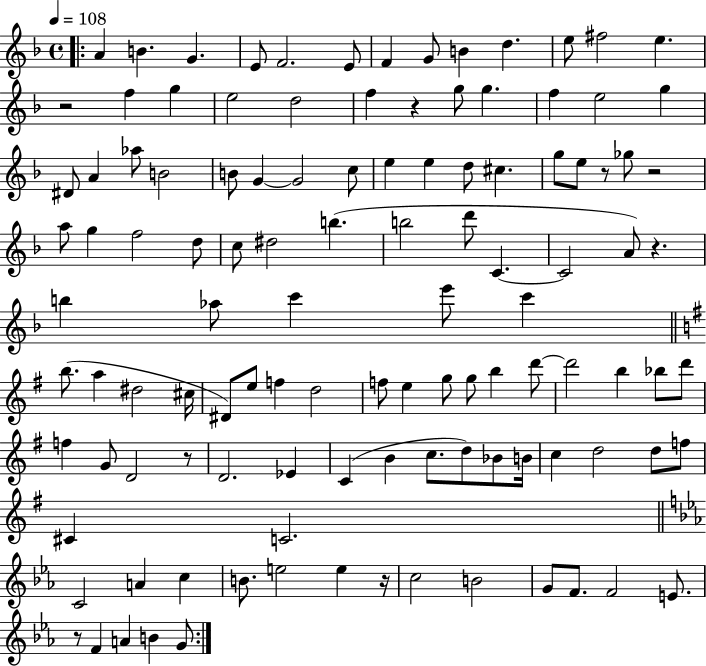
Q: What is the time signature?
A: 4/4